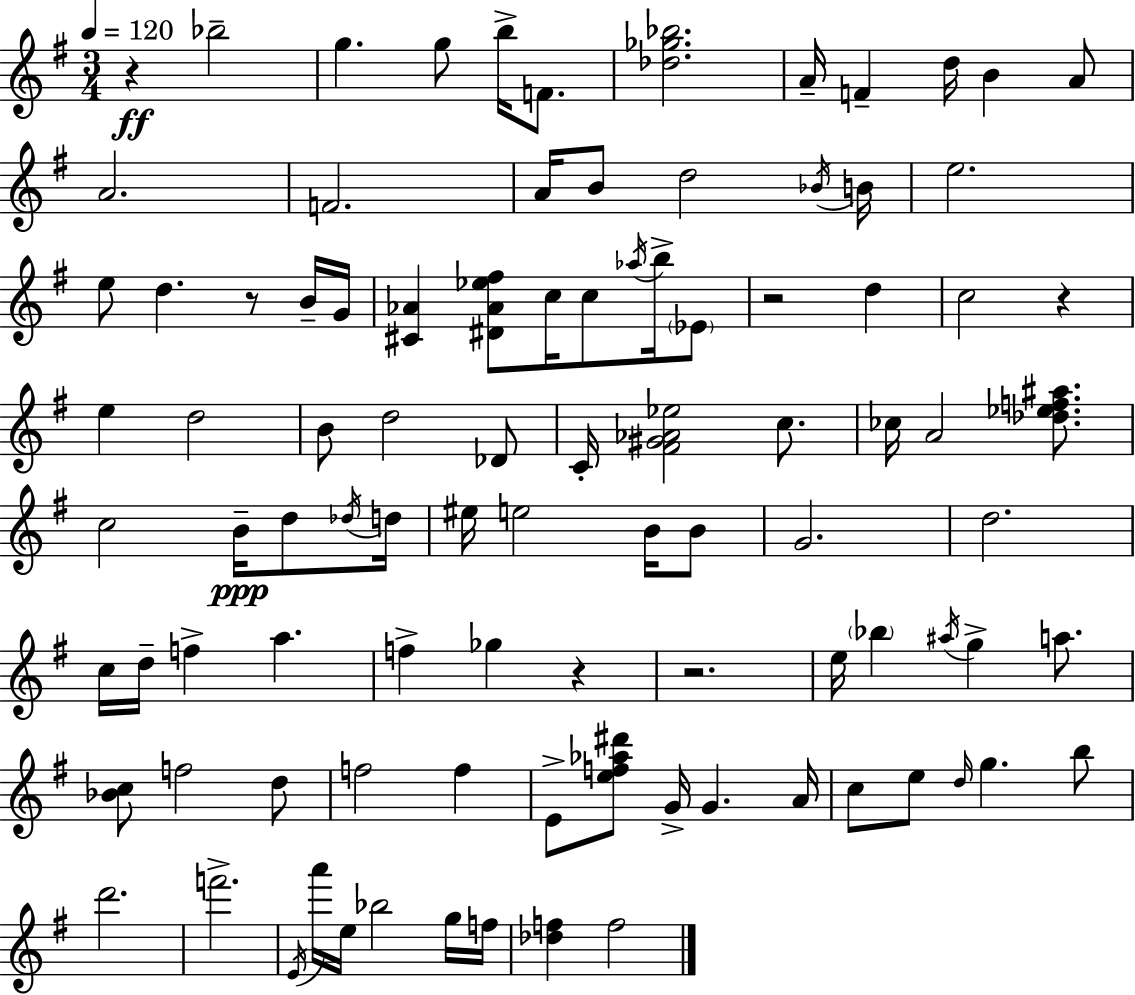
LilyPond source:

{
  \clef treble
  \numericTimeSignature
  \time 3/4
  \key g \major
  \tempo 4 = 120
  r4\ff bes''2-- | g''4. g''8 b''16-> f'8. | <des'' ges'' bes''>2. | a'16-- f'4-- d''16 b'4 a'8 | \break a'2. | f'2. | a'16 b'8 d''2 \acciaccatura { bes'16 } b'16 | e''2. | \break e''8 d''4. r8 b'16-- g'16 | <cis' aes'>4 <dis' aes' ees'' fis''>8 c''16 c''8 \acciaccatura { aes''16 } b''16-> \parenthesize ees'8 | r2 d''4 | c''2 r4 | \break e''4 d''2 | b'8 d''2 des'8 | c'16-. <fis' gis' aes' ees''>2 c''8. | ces''16 a'2 <des'' ees'' f'' ais''>8. | \break c''2 b'16--\ppp d''8 \acciaccatura { des''16 } d''16 | eis''16 e''2 b'16 b'8 | g'2. | d''2. | \break c''16 d''16-- f''4-> a''4. | f''4-> ges''4 r4 | r2. | e''16 \parenthesize bes''4 \acciaccatura { ais''16 } g''4-> a''8. | \break <bes' c''>8 f''2 d''8 | f''2 f''4 | e'8-> <e'' f'' aes'' dis'''>8 g'16-> g'4. a'16 | c''8 e''8 \grace { d''16 } g''4. b''8 | \break d'''2. | f'''2.-> | \acciaccatura { e'16 } a'''16 e''16 bes''2 g''16 f''16 | <des'' f''>4 f''2 | \break \bar "|."
}